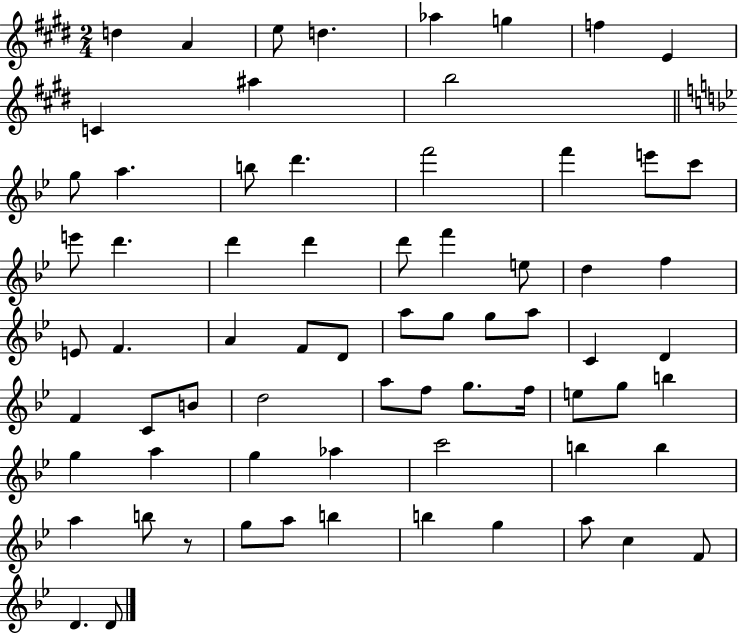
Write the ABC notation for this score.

X:1
T:
M:2/4
L:1/8
K:E
=d2 A2 | e =d3 | _a2 =g2 | =f2 E2 |
=C2 ^a2 | b4 ||
K:Gm
g a3 | =b d'3 | f'4 | f'2 =e' c' |
=e' d'3 | d'2 d'2 | d' f'2 =e | d2 f2 |
=E F3 | A2 F D | a g g a | C2 D2 |
F2 C =B | d4 | a f g3/2 f/2 | =e g =b2 |
g2 a2 | g2 _a2 | c'4 | =b2 =b2 |
a2 =b z | g a =b2 | =b2 g2 | a c2 F |
D3 D |]